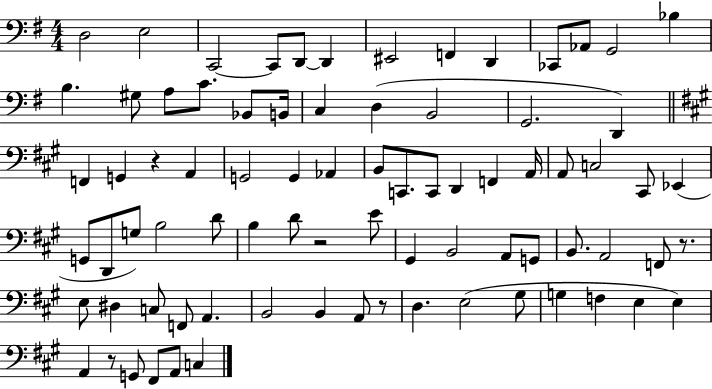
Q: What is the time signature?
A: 4/4